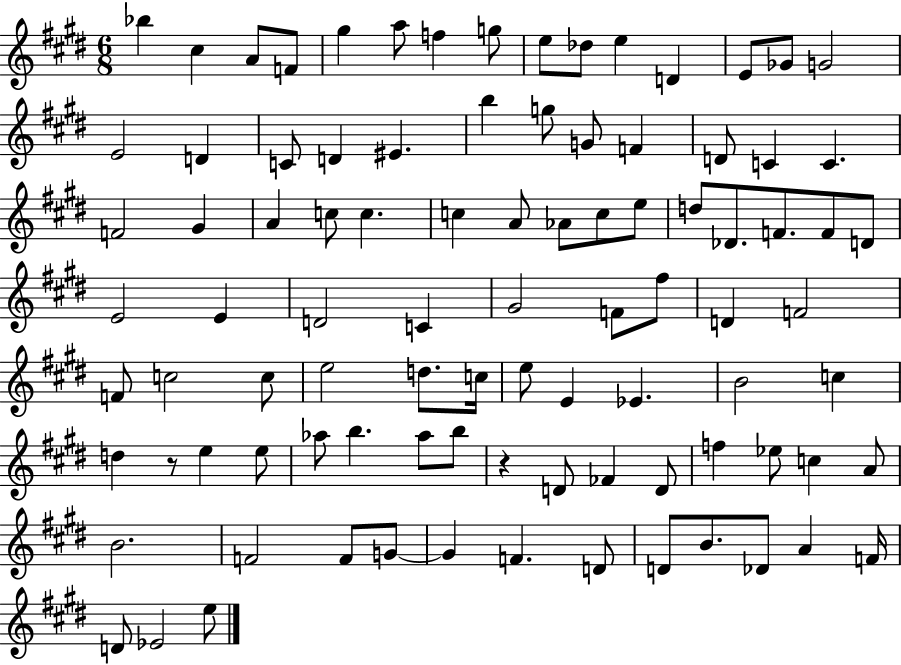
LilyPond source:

{
  \clef treble
  \numericTimeSignature
  \time 6/8
  \key e \major
  bes''4 cis''4 a'8 f'8 | gis''4 a''8 f''4 g''8 | e''8 des''8 e''4 d'4 | e'8 ges'8 g'2 | \break e'2 d'4 | c'8 d'4 eis'4. | b''4 g''8 g'8 f'4 | d'8 c'4 c'4. | \break f'2 gis'4 | a'4 c''8 c''4. | c''4 a'8 aes'8 c''8 e''8 | d''8 des'8. f'8. f'8 d'8 | \break e'2 e'4 | d'2 c'4 | gis'2 f'8 fis''8 | d'4 f'2 | \break f'8 c''2 c''8 | e''2 d''8. c''16 | e''8 e'4 ees'4. | b'2 c''4 | \break d''4 r8 e''4 e''8 | aes''8 b''4. aes''8 b''8 | r4 d'8 fes'4 d'8 | f''4 ees''8 c''4 a'8 | \break b'2. | f'2 f'8 g'8~ | g'4 f'4. d'8 | d'8 b'8. des'8 a'4 f'16 | \break d'8 ees'2 e''8 | \bar "|."
}